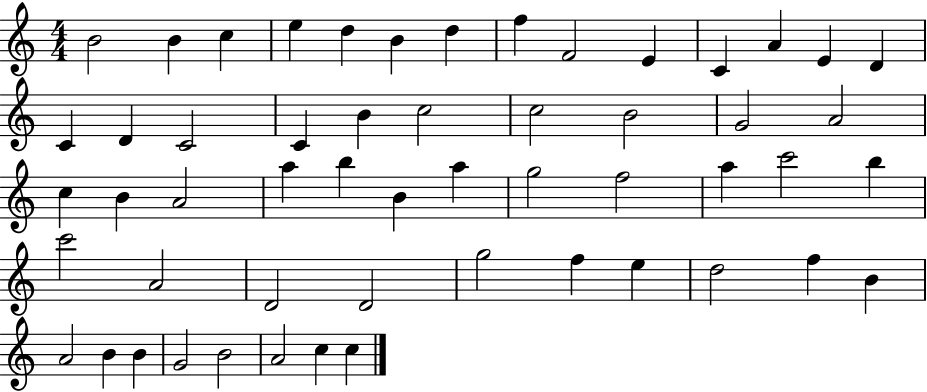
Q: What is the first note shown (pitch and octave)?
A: B4